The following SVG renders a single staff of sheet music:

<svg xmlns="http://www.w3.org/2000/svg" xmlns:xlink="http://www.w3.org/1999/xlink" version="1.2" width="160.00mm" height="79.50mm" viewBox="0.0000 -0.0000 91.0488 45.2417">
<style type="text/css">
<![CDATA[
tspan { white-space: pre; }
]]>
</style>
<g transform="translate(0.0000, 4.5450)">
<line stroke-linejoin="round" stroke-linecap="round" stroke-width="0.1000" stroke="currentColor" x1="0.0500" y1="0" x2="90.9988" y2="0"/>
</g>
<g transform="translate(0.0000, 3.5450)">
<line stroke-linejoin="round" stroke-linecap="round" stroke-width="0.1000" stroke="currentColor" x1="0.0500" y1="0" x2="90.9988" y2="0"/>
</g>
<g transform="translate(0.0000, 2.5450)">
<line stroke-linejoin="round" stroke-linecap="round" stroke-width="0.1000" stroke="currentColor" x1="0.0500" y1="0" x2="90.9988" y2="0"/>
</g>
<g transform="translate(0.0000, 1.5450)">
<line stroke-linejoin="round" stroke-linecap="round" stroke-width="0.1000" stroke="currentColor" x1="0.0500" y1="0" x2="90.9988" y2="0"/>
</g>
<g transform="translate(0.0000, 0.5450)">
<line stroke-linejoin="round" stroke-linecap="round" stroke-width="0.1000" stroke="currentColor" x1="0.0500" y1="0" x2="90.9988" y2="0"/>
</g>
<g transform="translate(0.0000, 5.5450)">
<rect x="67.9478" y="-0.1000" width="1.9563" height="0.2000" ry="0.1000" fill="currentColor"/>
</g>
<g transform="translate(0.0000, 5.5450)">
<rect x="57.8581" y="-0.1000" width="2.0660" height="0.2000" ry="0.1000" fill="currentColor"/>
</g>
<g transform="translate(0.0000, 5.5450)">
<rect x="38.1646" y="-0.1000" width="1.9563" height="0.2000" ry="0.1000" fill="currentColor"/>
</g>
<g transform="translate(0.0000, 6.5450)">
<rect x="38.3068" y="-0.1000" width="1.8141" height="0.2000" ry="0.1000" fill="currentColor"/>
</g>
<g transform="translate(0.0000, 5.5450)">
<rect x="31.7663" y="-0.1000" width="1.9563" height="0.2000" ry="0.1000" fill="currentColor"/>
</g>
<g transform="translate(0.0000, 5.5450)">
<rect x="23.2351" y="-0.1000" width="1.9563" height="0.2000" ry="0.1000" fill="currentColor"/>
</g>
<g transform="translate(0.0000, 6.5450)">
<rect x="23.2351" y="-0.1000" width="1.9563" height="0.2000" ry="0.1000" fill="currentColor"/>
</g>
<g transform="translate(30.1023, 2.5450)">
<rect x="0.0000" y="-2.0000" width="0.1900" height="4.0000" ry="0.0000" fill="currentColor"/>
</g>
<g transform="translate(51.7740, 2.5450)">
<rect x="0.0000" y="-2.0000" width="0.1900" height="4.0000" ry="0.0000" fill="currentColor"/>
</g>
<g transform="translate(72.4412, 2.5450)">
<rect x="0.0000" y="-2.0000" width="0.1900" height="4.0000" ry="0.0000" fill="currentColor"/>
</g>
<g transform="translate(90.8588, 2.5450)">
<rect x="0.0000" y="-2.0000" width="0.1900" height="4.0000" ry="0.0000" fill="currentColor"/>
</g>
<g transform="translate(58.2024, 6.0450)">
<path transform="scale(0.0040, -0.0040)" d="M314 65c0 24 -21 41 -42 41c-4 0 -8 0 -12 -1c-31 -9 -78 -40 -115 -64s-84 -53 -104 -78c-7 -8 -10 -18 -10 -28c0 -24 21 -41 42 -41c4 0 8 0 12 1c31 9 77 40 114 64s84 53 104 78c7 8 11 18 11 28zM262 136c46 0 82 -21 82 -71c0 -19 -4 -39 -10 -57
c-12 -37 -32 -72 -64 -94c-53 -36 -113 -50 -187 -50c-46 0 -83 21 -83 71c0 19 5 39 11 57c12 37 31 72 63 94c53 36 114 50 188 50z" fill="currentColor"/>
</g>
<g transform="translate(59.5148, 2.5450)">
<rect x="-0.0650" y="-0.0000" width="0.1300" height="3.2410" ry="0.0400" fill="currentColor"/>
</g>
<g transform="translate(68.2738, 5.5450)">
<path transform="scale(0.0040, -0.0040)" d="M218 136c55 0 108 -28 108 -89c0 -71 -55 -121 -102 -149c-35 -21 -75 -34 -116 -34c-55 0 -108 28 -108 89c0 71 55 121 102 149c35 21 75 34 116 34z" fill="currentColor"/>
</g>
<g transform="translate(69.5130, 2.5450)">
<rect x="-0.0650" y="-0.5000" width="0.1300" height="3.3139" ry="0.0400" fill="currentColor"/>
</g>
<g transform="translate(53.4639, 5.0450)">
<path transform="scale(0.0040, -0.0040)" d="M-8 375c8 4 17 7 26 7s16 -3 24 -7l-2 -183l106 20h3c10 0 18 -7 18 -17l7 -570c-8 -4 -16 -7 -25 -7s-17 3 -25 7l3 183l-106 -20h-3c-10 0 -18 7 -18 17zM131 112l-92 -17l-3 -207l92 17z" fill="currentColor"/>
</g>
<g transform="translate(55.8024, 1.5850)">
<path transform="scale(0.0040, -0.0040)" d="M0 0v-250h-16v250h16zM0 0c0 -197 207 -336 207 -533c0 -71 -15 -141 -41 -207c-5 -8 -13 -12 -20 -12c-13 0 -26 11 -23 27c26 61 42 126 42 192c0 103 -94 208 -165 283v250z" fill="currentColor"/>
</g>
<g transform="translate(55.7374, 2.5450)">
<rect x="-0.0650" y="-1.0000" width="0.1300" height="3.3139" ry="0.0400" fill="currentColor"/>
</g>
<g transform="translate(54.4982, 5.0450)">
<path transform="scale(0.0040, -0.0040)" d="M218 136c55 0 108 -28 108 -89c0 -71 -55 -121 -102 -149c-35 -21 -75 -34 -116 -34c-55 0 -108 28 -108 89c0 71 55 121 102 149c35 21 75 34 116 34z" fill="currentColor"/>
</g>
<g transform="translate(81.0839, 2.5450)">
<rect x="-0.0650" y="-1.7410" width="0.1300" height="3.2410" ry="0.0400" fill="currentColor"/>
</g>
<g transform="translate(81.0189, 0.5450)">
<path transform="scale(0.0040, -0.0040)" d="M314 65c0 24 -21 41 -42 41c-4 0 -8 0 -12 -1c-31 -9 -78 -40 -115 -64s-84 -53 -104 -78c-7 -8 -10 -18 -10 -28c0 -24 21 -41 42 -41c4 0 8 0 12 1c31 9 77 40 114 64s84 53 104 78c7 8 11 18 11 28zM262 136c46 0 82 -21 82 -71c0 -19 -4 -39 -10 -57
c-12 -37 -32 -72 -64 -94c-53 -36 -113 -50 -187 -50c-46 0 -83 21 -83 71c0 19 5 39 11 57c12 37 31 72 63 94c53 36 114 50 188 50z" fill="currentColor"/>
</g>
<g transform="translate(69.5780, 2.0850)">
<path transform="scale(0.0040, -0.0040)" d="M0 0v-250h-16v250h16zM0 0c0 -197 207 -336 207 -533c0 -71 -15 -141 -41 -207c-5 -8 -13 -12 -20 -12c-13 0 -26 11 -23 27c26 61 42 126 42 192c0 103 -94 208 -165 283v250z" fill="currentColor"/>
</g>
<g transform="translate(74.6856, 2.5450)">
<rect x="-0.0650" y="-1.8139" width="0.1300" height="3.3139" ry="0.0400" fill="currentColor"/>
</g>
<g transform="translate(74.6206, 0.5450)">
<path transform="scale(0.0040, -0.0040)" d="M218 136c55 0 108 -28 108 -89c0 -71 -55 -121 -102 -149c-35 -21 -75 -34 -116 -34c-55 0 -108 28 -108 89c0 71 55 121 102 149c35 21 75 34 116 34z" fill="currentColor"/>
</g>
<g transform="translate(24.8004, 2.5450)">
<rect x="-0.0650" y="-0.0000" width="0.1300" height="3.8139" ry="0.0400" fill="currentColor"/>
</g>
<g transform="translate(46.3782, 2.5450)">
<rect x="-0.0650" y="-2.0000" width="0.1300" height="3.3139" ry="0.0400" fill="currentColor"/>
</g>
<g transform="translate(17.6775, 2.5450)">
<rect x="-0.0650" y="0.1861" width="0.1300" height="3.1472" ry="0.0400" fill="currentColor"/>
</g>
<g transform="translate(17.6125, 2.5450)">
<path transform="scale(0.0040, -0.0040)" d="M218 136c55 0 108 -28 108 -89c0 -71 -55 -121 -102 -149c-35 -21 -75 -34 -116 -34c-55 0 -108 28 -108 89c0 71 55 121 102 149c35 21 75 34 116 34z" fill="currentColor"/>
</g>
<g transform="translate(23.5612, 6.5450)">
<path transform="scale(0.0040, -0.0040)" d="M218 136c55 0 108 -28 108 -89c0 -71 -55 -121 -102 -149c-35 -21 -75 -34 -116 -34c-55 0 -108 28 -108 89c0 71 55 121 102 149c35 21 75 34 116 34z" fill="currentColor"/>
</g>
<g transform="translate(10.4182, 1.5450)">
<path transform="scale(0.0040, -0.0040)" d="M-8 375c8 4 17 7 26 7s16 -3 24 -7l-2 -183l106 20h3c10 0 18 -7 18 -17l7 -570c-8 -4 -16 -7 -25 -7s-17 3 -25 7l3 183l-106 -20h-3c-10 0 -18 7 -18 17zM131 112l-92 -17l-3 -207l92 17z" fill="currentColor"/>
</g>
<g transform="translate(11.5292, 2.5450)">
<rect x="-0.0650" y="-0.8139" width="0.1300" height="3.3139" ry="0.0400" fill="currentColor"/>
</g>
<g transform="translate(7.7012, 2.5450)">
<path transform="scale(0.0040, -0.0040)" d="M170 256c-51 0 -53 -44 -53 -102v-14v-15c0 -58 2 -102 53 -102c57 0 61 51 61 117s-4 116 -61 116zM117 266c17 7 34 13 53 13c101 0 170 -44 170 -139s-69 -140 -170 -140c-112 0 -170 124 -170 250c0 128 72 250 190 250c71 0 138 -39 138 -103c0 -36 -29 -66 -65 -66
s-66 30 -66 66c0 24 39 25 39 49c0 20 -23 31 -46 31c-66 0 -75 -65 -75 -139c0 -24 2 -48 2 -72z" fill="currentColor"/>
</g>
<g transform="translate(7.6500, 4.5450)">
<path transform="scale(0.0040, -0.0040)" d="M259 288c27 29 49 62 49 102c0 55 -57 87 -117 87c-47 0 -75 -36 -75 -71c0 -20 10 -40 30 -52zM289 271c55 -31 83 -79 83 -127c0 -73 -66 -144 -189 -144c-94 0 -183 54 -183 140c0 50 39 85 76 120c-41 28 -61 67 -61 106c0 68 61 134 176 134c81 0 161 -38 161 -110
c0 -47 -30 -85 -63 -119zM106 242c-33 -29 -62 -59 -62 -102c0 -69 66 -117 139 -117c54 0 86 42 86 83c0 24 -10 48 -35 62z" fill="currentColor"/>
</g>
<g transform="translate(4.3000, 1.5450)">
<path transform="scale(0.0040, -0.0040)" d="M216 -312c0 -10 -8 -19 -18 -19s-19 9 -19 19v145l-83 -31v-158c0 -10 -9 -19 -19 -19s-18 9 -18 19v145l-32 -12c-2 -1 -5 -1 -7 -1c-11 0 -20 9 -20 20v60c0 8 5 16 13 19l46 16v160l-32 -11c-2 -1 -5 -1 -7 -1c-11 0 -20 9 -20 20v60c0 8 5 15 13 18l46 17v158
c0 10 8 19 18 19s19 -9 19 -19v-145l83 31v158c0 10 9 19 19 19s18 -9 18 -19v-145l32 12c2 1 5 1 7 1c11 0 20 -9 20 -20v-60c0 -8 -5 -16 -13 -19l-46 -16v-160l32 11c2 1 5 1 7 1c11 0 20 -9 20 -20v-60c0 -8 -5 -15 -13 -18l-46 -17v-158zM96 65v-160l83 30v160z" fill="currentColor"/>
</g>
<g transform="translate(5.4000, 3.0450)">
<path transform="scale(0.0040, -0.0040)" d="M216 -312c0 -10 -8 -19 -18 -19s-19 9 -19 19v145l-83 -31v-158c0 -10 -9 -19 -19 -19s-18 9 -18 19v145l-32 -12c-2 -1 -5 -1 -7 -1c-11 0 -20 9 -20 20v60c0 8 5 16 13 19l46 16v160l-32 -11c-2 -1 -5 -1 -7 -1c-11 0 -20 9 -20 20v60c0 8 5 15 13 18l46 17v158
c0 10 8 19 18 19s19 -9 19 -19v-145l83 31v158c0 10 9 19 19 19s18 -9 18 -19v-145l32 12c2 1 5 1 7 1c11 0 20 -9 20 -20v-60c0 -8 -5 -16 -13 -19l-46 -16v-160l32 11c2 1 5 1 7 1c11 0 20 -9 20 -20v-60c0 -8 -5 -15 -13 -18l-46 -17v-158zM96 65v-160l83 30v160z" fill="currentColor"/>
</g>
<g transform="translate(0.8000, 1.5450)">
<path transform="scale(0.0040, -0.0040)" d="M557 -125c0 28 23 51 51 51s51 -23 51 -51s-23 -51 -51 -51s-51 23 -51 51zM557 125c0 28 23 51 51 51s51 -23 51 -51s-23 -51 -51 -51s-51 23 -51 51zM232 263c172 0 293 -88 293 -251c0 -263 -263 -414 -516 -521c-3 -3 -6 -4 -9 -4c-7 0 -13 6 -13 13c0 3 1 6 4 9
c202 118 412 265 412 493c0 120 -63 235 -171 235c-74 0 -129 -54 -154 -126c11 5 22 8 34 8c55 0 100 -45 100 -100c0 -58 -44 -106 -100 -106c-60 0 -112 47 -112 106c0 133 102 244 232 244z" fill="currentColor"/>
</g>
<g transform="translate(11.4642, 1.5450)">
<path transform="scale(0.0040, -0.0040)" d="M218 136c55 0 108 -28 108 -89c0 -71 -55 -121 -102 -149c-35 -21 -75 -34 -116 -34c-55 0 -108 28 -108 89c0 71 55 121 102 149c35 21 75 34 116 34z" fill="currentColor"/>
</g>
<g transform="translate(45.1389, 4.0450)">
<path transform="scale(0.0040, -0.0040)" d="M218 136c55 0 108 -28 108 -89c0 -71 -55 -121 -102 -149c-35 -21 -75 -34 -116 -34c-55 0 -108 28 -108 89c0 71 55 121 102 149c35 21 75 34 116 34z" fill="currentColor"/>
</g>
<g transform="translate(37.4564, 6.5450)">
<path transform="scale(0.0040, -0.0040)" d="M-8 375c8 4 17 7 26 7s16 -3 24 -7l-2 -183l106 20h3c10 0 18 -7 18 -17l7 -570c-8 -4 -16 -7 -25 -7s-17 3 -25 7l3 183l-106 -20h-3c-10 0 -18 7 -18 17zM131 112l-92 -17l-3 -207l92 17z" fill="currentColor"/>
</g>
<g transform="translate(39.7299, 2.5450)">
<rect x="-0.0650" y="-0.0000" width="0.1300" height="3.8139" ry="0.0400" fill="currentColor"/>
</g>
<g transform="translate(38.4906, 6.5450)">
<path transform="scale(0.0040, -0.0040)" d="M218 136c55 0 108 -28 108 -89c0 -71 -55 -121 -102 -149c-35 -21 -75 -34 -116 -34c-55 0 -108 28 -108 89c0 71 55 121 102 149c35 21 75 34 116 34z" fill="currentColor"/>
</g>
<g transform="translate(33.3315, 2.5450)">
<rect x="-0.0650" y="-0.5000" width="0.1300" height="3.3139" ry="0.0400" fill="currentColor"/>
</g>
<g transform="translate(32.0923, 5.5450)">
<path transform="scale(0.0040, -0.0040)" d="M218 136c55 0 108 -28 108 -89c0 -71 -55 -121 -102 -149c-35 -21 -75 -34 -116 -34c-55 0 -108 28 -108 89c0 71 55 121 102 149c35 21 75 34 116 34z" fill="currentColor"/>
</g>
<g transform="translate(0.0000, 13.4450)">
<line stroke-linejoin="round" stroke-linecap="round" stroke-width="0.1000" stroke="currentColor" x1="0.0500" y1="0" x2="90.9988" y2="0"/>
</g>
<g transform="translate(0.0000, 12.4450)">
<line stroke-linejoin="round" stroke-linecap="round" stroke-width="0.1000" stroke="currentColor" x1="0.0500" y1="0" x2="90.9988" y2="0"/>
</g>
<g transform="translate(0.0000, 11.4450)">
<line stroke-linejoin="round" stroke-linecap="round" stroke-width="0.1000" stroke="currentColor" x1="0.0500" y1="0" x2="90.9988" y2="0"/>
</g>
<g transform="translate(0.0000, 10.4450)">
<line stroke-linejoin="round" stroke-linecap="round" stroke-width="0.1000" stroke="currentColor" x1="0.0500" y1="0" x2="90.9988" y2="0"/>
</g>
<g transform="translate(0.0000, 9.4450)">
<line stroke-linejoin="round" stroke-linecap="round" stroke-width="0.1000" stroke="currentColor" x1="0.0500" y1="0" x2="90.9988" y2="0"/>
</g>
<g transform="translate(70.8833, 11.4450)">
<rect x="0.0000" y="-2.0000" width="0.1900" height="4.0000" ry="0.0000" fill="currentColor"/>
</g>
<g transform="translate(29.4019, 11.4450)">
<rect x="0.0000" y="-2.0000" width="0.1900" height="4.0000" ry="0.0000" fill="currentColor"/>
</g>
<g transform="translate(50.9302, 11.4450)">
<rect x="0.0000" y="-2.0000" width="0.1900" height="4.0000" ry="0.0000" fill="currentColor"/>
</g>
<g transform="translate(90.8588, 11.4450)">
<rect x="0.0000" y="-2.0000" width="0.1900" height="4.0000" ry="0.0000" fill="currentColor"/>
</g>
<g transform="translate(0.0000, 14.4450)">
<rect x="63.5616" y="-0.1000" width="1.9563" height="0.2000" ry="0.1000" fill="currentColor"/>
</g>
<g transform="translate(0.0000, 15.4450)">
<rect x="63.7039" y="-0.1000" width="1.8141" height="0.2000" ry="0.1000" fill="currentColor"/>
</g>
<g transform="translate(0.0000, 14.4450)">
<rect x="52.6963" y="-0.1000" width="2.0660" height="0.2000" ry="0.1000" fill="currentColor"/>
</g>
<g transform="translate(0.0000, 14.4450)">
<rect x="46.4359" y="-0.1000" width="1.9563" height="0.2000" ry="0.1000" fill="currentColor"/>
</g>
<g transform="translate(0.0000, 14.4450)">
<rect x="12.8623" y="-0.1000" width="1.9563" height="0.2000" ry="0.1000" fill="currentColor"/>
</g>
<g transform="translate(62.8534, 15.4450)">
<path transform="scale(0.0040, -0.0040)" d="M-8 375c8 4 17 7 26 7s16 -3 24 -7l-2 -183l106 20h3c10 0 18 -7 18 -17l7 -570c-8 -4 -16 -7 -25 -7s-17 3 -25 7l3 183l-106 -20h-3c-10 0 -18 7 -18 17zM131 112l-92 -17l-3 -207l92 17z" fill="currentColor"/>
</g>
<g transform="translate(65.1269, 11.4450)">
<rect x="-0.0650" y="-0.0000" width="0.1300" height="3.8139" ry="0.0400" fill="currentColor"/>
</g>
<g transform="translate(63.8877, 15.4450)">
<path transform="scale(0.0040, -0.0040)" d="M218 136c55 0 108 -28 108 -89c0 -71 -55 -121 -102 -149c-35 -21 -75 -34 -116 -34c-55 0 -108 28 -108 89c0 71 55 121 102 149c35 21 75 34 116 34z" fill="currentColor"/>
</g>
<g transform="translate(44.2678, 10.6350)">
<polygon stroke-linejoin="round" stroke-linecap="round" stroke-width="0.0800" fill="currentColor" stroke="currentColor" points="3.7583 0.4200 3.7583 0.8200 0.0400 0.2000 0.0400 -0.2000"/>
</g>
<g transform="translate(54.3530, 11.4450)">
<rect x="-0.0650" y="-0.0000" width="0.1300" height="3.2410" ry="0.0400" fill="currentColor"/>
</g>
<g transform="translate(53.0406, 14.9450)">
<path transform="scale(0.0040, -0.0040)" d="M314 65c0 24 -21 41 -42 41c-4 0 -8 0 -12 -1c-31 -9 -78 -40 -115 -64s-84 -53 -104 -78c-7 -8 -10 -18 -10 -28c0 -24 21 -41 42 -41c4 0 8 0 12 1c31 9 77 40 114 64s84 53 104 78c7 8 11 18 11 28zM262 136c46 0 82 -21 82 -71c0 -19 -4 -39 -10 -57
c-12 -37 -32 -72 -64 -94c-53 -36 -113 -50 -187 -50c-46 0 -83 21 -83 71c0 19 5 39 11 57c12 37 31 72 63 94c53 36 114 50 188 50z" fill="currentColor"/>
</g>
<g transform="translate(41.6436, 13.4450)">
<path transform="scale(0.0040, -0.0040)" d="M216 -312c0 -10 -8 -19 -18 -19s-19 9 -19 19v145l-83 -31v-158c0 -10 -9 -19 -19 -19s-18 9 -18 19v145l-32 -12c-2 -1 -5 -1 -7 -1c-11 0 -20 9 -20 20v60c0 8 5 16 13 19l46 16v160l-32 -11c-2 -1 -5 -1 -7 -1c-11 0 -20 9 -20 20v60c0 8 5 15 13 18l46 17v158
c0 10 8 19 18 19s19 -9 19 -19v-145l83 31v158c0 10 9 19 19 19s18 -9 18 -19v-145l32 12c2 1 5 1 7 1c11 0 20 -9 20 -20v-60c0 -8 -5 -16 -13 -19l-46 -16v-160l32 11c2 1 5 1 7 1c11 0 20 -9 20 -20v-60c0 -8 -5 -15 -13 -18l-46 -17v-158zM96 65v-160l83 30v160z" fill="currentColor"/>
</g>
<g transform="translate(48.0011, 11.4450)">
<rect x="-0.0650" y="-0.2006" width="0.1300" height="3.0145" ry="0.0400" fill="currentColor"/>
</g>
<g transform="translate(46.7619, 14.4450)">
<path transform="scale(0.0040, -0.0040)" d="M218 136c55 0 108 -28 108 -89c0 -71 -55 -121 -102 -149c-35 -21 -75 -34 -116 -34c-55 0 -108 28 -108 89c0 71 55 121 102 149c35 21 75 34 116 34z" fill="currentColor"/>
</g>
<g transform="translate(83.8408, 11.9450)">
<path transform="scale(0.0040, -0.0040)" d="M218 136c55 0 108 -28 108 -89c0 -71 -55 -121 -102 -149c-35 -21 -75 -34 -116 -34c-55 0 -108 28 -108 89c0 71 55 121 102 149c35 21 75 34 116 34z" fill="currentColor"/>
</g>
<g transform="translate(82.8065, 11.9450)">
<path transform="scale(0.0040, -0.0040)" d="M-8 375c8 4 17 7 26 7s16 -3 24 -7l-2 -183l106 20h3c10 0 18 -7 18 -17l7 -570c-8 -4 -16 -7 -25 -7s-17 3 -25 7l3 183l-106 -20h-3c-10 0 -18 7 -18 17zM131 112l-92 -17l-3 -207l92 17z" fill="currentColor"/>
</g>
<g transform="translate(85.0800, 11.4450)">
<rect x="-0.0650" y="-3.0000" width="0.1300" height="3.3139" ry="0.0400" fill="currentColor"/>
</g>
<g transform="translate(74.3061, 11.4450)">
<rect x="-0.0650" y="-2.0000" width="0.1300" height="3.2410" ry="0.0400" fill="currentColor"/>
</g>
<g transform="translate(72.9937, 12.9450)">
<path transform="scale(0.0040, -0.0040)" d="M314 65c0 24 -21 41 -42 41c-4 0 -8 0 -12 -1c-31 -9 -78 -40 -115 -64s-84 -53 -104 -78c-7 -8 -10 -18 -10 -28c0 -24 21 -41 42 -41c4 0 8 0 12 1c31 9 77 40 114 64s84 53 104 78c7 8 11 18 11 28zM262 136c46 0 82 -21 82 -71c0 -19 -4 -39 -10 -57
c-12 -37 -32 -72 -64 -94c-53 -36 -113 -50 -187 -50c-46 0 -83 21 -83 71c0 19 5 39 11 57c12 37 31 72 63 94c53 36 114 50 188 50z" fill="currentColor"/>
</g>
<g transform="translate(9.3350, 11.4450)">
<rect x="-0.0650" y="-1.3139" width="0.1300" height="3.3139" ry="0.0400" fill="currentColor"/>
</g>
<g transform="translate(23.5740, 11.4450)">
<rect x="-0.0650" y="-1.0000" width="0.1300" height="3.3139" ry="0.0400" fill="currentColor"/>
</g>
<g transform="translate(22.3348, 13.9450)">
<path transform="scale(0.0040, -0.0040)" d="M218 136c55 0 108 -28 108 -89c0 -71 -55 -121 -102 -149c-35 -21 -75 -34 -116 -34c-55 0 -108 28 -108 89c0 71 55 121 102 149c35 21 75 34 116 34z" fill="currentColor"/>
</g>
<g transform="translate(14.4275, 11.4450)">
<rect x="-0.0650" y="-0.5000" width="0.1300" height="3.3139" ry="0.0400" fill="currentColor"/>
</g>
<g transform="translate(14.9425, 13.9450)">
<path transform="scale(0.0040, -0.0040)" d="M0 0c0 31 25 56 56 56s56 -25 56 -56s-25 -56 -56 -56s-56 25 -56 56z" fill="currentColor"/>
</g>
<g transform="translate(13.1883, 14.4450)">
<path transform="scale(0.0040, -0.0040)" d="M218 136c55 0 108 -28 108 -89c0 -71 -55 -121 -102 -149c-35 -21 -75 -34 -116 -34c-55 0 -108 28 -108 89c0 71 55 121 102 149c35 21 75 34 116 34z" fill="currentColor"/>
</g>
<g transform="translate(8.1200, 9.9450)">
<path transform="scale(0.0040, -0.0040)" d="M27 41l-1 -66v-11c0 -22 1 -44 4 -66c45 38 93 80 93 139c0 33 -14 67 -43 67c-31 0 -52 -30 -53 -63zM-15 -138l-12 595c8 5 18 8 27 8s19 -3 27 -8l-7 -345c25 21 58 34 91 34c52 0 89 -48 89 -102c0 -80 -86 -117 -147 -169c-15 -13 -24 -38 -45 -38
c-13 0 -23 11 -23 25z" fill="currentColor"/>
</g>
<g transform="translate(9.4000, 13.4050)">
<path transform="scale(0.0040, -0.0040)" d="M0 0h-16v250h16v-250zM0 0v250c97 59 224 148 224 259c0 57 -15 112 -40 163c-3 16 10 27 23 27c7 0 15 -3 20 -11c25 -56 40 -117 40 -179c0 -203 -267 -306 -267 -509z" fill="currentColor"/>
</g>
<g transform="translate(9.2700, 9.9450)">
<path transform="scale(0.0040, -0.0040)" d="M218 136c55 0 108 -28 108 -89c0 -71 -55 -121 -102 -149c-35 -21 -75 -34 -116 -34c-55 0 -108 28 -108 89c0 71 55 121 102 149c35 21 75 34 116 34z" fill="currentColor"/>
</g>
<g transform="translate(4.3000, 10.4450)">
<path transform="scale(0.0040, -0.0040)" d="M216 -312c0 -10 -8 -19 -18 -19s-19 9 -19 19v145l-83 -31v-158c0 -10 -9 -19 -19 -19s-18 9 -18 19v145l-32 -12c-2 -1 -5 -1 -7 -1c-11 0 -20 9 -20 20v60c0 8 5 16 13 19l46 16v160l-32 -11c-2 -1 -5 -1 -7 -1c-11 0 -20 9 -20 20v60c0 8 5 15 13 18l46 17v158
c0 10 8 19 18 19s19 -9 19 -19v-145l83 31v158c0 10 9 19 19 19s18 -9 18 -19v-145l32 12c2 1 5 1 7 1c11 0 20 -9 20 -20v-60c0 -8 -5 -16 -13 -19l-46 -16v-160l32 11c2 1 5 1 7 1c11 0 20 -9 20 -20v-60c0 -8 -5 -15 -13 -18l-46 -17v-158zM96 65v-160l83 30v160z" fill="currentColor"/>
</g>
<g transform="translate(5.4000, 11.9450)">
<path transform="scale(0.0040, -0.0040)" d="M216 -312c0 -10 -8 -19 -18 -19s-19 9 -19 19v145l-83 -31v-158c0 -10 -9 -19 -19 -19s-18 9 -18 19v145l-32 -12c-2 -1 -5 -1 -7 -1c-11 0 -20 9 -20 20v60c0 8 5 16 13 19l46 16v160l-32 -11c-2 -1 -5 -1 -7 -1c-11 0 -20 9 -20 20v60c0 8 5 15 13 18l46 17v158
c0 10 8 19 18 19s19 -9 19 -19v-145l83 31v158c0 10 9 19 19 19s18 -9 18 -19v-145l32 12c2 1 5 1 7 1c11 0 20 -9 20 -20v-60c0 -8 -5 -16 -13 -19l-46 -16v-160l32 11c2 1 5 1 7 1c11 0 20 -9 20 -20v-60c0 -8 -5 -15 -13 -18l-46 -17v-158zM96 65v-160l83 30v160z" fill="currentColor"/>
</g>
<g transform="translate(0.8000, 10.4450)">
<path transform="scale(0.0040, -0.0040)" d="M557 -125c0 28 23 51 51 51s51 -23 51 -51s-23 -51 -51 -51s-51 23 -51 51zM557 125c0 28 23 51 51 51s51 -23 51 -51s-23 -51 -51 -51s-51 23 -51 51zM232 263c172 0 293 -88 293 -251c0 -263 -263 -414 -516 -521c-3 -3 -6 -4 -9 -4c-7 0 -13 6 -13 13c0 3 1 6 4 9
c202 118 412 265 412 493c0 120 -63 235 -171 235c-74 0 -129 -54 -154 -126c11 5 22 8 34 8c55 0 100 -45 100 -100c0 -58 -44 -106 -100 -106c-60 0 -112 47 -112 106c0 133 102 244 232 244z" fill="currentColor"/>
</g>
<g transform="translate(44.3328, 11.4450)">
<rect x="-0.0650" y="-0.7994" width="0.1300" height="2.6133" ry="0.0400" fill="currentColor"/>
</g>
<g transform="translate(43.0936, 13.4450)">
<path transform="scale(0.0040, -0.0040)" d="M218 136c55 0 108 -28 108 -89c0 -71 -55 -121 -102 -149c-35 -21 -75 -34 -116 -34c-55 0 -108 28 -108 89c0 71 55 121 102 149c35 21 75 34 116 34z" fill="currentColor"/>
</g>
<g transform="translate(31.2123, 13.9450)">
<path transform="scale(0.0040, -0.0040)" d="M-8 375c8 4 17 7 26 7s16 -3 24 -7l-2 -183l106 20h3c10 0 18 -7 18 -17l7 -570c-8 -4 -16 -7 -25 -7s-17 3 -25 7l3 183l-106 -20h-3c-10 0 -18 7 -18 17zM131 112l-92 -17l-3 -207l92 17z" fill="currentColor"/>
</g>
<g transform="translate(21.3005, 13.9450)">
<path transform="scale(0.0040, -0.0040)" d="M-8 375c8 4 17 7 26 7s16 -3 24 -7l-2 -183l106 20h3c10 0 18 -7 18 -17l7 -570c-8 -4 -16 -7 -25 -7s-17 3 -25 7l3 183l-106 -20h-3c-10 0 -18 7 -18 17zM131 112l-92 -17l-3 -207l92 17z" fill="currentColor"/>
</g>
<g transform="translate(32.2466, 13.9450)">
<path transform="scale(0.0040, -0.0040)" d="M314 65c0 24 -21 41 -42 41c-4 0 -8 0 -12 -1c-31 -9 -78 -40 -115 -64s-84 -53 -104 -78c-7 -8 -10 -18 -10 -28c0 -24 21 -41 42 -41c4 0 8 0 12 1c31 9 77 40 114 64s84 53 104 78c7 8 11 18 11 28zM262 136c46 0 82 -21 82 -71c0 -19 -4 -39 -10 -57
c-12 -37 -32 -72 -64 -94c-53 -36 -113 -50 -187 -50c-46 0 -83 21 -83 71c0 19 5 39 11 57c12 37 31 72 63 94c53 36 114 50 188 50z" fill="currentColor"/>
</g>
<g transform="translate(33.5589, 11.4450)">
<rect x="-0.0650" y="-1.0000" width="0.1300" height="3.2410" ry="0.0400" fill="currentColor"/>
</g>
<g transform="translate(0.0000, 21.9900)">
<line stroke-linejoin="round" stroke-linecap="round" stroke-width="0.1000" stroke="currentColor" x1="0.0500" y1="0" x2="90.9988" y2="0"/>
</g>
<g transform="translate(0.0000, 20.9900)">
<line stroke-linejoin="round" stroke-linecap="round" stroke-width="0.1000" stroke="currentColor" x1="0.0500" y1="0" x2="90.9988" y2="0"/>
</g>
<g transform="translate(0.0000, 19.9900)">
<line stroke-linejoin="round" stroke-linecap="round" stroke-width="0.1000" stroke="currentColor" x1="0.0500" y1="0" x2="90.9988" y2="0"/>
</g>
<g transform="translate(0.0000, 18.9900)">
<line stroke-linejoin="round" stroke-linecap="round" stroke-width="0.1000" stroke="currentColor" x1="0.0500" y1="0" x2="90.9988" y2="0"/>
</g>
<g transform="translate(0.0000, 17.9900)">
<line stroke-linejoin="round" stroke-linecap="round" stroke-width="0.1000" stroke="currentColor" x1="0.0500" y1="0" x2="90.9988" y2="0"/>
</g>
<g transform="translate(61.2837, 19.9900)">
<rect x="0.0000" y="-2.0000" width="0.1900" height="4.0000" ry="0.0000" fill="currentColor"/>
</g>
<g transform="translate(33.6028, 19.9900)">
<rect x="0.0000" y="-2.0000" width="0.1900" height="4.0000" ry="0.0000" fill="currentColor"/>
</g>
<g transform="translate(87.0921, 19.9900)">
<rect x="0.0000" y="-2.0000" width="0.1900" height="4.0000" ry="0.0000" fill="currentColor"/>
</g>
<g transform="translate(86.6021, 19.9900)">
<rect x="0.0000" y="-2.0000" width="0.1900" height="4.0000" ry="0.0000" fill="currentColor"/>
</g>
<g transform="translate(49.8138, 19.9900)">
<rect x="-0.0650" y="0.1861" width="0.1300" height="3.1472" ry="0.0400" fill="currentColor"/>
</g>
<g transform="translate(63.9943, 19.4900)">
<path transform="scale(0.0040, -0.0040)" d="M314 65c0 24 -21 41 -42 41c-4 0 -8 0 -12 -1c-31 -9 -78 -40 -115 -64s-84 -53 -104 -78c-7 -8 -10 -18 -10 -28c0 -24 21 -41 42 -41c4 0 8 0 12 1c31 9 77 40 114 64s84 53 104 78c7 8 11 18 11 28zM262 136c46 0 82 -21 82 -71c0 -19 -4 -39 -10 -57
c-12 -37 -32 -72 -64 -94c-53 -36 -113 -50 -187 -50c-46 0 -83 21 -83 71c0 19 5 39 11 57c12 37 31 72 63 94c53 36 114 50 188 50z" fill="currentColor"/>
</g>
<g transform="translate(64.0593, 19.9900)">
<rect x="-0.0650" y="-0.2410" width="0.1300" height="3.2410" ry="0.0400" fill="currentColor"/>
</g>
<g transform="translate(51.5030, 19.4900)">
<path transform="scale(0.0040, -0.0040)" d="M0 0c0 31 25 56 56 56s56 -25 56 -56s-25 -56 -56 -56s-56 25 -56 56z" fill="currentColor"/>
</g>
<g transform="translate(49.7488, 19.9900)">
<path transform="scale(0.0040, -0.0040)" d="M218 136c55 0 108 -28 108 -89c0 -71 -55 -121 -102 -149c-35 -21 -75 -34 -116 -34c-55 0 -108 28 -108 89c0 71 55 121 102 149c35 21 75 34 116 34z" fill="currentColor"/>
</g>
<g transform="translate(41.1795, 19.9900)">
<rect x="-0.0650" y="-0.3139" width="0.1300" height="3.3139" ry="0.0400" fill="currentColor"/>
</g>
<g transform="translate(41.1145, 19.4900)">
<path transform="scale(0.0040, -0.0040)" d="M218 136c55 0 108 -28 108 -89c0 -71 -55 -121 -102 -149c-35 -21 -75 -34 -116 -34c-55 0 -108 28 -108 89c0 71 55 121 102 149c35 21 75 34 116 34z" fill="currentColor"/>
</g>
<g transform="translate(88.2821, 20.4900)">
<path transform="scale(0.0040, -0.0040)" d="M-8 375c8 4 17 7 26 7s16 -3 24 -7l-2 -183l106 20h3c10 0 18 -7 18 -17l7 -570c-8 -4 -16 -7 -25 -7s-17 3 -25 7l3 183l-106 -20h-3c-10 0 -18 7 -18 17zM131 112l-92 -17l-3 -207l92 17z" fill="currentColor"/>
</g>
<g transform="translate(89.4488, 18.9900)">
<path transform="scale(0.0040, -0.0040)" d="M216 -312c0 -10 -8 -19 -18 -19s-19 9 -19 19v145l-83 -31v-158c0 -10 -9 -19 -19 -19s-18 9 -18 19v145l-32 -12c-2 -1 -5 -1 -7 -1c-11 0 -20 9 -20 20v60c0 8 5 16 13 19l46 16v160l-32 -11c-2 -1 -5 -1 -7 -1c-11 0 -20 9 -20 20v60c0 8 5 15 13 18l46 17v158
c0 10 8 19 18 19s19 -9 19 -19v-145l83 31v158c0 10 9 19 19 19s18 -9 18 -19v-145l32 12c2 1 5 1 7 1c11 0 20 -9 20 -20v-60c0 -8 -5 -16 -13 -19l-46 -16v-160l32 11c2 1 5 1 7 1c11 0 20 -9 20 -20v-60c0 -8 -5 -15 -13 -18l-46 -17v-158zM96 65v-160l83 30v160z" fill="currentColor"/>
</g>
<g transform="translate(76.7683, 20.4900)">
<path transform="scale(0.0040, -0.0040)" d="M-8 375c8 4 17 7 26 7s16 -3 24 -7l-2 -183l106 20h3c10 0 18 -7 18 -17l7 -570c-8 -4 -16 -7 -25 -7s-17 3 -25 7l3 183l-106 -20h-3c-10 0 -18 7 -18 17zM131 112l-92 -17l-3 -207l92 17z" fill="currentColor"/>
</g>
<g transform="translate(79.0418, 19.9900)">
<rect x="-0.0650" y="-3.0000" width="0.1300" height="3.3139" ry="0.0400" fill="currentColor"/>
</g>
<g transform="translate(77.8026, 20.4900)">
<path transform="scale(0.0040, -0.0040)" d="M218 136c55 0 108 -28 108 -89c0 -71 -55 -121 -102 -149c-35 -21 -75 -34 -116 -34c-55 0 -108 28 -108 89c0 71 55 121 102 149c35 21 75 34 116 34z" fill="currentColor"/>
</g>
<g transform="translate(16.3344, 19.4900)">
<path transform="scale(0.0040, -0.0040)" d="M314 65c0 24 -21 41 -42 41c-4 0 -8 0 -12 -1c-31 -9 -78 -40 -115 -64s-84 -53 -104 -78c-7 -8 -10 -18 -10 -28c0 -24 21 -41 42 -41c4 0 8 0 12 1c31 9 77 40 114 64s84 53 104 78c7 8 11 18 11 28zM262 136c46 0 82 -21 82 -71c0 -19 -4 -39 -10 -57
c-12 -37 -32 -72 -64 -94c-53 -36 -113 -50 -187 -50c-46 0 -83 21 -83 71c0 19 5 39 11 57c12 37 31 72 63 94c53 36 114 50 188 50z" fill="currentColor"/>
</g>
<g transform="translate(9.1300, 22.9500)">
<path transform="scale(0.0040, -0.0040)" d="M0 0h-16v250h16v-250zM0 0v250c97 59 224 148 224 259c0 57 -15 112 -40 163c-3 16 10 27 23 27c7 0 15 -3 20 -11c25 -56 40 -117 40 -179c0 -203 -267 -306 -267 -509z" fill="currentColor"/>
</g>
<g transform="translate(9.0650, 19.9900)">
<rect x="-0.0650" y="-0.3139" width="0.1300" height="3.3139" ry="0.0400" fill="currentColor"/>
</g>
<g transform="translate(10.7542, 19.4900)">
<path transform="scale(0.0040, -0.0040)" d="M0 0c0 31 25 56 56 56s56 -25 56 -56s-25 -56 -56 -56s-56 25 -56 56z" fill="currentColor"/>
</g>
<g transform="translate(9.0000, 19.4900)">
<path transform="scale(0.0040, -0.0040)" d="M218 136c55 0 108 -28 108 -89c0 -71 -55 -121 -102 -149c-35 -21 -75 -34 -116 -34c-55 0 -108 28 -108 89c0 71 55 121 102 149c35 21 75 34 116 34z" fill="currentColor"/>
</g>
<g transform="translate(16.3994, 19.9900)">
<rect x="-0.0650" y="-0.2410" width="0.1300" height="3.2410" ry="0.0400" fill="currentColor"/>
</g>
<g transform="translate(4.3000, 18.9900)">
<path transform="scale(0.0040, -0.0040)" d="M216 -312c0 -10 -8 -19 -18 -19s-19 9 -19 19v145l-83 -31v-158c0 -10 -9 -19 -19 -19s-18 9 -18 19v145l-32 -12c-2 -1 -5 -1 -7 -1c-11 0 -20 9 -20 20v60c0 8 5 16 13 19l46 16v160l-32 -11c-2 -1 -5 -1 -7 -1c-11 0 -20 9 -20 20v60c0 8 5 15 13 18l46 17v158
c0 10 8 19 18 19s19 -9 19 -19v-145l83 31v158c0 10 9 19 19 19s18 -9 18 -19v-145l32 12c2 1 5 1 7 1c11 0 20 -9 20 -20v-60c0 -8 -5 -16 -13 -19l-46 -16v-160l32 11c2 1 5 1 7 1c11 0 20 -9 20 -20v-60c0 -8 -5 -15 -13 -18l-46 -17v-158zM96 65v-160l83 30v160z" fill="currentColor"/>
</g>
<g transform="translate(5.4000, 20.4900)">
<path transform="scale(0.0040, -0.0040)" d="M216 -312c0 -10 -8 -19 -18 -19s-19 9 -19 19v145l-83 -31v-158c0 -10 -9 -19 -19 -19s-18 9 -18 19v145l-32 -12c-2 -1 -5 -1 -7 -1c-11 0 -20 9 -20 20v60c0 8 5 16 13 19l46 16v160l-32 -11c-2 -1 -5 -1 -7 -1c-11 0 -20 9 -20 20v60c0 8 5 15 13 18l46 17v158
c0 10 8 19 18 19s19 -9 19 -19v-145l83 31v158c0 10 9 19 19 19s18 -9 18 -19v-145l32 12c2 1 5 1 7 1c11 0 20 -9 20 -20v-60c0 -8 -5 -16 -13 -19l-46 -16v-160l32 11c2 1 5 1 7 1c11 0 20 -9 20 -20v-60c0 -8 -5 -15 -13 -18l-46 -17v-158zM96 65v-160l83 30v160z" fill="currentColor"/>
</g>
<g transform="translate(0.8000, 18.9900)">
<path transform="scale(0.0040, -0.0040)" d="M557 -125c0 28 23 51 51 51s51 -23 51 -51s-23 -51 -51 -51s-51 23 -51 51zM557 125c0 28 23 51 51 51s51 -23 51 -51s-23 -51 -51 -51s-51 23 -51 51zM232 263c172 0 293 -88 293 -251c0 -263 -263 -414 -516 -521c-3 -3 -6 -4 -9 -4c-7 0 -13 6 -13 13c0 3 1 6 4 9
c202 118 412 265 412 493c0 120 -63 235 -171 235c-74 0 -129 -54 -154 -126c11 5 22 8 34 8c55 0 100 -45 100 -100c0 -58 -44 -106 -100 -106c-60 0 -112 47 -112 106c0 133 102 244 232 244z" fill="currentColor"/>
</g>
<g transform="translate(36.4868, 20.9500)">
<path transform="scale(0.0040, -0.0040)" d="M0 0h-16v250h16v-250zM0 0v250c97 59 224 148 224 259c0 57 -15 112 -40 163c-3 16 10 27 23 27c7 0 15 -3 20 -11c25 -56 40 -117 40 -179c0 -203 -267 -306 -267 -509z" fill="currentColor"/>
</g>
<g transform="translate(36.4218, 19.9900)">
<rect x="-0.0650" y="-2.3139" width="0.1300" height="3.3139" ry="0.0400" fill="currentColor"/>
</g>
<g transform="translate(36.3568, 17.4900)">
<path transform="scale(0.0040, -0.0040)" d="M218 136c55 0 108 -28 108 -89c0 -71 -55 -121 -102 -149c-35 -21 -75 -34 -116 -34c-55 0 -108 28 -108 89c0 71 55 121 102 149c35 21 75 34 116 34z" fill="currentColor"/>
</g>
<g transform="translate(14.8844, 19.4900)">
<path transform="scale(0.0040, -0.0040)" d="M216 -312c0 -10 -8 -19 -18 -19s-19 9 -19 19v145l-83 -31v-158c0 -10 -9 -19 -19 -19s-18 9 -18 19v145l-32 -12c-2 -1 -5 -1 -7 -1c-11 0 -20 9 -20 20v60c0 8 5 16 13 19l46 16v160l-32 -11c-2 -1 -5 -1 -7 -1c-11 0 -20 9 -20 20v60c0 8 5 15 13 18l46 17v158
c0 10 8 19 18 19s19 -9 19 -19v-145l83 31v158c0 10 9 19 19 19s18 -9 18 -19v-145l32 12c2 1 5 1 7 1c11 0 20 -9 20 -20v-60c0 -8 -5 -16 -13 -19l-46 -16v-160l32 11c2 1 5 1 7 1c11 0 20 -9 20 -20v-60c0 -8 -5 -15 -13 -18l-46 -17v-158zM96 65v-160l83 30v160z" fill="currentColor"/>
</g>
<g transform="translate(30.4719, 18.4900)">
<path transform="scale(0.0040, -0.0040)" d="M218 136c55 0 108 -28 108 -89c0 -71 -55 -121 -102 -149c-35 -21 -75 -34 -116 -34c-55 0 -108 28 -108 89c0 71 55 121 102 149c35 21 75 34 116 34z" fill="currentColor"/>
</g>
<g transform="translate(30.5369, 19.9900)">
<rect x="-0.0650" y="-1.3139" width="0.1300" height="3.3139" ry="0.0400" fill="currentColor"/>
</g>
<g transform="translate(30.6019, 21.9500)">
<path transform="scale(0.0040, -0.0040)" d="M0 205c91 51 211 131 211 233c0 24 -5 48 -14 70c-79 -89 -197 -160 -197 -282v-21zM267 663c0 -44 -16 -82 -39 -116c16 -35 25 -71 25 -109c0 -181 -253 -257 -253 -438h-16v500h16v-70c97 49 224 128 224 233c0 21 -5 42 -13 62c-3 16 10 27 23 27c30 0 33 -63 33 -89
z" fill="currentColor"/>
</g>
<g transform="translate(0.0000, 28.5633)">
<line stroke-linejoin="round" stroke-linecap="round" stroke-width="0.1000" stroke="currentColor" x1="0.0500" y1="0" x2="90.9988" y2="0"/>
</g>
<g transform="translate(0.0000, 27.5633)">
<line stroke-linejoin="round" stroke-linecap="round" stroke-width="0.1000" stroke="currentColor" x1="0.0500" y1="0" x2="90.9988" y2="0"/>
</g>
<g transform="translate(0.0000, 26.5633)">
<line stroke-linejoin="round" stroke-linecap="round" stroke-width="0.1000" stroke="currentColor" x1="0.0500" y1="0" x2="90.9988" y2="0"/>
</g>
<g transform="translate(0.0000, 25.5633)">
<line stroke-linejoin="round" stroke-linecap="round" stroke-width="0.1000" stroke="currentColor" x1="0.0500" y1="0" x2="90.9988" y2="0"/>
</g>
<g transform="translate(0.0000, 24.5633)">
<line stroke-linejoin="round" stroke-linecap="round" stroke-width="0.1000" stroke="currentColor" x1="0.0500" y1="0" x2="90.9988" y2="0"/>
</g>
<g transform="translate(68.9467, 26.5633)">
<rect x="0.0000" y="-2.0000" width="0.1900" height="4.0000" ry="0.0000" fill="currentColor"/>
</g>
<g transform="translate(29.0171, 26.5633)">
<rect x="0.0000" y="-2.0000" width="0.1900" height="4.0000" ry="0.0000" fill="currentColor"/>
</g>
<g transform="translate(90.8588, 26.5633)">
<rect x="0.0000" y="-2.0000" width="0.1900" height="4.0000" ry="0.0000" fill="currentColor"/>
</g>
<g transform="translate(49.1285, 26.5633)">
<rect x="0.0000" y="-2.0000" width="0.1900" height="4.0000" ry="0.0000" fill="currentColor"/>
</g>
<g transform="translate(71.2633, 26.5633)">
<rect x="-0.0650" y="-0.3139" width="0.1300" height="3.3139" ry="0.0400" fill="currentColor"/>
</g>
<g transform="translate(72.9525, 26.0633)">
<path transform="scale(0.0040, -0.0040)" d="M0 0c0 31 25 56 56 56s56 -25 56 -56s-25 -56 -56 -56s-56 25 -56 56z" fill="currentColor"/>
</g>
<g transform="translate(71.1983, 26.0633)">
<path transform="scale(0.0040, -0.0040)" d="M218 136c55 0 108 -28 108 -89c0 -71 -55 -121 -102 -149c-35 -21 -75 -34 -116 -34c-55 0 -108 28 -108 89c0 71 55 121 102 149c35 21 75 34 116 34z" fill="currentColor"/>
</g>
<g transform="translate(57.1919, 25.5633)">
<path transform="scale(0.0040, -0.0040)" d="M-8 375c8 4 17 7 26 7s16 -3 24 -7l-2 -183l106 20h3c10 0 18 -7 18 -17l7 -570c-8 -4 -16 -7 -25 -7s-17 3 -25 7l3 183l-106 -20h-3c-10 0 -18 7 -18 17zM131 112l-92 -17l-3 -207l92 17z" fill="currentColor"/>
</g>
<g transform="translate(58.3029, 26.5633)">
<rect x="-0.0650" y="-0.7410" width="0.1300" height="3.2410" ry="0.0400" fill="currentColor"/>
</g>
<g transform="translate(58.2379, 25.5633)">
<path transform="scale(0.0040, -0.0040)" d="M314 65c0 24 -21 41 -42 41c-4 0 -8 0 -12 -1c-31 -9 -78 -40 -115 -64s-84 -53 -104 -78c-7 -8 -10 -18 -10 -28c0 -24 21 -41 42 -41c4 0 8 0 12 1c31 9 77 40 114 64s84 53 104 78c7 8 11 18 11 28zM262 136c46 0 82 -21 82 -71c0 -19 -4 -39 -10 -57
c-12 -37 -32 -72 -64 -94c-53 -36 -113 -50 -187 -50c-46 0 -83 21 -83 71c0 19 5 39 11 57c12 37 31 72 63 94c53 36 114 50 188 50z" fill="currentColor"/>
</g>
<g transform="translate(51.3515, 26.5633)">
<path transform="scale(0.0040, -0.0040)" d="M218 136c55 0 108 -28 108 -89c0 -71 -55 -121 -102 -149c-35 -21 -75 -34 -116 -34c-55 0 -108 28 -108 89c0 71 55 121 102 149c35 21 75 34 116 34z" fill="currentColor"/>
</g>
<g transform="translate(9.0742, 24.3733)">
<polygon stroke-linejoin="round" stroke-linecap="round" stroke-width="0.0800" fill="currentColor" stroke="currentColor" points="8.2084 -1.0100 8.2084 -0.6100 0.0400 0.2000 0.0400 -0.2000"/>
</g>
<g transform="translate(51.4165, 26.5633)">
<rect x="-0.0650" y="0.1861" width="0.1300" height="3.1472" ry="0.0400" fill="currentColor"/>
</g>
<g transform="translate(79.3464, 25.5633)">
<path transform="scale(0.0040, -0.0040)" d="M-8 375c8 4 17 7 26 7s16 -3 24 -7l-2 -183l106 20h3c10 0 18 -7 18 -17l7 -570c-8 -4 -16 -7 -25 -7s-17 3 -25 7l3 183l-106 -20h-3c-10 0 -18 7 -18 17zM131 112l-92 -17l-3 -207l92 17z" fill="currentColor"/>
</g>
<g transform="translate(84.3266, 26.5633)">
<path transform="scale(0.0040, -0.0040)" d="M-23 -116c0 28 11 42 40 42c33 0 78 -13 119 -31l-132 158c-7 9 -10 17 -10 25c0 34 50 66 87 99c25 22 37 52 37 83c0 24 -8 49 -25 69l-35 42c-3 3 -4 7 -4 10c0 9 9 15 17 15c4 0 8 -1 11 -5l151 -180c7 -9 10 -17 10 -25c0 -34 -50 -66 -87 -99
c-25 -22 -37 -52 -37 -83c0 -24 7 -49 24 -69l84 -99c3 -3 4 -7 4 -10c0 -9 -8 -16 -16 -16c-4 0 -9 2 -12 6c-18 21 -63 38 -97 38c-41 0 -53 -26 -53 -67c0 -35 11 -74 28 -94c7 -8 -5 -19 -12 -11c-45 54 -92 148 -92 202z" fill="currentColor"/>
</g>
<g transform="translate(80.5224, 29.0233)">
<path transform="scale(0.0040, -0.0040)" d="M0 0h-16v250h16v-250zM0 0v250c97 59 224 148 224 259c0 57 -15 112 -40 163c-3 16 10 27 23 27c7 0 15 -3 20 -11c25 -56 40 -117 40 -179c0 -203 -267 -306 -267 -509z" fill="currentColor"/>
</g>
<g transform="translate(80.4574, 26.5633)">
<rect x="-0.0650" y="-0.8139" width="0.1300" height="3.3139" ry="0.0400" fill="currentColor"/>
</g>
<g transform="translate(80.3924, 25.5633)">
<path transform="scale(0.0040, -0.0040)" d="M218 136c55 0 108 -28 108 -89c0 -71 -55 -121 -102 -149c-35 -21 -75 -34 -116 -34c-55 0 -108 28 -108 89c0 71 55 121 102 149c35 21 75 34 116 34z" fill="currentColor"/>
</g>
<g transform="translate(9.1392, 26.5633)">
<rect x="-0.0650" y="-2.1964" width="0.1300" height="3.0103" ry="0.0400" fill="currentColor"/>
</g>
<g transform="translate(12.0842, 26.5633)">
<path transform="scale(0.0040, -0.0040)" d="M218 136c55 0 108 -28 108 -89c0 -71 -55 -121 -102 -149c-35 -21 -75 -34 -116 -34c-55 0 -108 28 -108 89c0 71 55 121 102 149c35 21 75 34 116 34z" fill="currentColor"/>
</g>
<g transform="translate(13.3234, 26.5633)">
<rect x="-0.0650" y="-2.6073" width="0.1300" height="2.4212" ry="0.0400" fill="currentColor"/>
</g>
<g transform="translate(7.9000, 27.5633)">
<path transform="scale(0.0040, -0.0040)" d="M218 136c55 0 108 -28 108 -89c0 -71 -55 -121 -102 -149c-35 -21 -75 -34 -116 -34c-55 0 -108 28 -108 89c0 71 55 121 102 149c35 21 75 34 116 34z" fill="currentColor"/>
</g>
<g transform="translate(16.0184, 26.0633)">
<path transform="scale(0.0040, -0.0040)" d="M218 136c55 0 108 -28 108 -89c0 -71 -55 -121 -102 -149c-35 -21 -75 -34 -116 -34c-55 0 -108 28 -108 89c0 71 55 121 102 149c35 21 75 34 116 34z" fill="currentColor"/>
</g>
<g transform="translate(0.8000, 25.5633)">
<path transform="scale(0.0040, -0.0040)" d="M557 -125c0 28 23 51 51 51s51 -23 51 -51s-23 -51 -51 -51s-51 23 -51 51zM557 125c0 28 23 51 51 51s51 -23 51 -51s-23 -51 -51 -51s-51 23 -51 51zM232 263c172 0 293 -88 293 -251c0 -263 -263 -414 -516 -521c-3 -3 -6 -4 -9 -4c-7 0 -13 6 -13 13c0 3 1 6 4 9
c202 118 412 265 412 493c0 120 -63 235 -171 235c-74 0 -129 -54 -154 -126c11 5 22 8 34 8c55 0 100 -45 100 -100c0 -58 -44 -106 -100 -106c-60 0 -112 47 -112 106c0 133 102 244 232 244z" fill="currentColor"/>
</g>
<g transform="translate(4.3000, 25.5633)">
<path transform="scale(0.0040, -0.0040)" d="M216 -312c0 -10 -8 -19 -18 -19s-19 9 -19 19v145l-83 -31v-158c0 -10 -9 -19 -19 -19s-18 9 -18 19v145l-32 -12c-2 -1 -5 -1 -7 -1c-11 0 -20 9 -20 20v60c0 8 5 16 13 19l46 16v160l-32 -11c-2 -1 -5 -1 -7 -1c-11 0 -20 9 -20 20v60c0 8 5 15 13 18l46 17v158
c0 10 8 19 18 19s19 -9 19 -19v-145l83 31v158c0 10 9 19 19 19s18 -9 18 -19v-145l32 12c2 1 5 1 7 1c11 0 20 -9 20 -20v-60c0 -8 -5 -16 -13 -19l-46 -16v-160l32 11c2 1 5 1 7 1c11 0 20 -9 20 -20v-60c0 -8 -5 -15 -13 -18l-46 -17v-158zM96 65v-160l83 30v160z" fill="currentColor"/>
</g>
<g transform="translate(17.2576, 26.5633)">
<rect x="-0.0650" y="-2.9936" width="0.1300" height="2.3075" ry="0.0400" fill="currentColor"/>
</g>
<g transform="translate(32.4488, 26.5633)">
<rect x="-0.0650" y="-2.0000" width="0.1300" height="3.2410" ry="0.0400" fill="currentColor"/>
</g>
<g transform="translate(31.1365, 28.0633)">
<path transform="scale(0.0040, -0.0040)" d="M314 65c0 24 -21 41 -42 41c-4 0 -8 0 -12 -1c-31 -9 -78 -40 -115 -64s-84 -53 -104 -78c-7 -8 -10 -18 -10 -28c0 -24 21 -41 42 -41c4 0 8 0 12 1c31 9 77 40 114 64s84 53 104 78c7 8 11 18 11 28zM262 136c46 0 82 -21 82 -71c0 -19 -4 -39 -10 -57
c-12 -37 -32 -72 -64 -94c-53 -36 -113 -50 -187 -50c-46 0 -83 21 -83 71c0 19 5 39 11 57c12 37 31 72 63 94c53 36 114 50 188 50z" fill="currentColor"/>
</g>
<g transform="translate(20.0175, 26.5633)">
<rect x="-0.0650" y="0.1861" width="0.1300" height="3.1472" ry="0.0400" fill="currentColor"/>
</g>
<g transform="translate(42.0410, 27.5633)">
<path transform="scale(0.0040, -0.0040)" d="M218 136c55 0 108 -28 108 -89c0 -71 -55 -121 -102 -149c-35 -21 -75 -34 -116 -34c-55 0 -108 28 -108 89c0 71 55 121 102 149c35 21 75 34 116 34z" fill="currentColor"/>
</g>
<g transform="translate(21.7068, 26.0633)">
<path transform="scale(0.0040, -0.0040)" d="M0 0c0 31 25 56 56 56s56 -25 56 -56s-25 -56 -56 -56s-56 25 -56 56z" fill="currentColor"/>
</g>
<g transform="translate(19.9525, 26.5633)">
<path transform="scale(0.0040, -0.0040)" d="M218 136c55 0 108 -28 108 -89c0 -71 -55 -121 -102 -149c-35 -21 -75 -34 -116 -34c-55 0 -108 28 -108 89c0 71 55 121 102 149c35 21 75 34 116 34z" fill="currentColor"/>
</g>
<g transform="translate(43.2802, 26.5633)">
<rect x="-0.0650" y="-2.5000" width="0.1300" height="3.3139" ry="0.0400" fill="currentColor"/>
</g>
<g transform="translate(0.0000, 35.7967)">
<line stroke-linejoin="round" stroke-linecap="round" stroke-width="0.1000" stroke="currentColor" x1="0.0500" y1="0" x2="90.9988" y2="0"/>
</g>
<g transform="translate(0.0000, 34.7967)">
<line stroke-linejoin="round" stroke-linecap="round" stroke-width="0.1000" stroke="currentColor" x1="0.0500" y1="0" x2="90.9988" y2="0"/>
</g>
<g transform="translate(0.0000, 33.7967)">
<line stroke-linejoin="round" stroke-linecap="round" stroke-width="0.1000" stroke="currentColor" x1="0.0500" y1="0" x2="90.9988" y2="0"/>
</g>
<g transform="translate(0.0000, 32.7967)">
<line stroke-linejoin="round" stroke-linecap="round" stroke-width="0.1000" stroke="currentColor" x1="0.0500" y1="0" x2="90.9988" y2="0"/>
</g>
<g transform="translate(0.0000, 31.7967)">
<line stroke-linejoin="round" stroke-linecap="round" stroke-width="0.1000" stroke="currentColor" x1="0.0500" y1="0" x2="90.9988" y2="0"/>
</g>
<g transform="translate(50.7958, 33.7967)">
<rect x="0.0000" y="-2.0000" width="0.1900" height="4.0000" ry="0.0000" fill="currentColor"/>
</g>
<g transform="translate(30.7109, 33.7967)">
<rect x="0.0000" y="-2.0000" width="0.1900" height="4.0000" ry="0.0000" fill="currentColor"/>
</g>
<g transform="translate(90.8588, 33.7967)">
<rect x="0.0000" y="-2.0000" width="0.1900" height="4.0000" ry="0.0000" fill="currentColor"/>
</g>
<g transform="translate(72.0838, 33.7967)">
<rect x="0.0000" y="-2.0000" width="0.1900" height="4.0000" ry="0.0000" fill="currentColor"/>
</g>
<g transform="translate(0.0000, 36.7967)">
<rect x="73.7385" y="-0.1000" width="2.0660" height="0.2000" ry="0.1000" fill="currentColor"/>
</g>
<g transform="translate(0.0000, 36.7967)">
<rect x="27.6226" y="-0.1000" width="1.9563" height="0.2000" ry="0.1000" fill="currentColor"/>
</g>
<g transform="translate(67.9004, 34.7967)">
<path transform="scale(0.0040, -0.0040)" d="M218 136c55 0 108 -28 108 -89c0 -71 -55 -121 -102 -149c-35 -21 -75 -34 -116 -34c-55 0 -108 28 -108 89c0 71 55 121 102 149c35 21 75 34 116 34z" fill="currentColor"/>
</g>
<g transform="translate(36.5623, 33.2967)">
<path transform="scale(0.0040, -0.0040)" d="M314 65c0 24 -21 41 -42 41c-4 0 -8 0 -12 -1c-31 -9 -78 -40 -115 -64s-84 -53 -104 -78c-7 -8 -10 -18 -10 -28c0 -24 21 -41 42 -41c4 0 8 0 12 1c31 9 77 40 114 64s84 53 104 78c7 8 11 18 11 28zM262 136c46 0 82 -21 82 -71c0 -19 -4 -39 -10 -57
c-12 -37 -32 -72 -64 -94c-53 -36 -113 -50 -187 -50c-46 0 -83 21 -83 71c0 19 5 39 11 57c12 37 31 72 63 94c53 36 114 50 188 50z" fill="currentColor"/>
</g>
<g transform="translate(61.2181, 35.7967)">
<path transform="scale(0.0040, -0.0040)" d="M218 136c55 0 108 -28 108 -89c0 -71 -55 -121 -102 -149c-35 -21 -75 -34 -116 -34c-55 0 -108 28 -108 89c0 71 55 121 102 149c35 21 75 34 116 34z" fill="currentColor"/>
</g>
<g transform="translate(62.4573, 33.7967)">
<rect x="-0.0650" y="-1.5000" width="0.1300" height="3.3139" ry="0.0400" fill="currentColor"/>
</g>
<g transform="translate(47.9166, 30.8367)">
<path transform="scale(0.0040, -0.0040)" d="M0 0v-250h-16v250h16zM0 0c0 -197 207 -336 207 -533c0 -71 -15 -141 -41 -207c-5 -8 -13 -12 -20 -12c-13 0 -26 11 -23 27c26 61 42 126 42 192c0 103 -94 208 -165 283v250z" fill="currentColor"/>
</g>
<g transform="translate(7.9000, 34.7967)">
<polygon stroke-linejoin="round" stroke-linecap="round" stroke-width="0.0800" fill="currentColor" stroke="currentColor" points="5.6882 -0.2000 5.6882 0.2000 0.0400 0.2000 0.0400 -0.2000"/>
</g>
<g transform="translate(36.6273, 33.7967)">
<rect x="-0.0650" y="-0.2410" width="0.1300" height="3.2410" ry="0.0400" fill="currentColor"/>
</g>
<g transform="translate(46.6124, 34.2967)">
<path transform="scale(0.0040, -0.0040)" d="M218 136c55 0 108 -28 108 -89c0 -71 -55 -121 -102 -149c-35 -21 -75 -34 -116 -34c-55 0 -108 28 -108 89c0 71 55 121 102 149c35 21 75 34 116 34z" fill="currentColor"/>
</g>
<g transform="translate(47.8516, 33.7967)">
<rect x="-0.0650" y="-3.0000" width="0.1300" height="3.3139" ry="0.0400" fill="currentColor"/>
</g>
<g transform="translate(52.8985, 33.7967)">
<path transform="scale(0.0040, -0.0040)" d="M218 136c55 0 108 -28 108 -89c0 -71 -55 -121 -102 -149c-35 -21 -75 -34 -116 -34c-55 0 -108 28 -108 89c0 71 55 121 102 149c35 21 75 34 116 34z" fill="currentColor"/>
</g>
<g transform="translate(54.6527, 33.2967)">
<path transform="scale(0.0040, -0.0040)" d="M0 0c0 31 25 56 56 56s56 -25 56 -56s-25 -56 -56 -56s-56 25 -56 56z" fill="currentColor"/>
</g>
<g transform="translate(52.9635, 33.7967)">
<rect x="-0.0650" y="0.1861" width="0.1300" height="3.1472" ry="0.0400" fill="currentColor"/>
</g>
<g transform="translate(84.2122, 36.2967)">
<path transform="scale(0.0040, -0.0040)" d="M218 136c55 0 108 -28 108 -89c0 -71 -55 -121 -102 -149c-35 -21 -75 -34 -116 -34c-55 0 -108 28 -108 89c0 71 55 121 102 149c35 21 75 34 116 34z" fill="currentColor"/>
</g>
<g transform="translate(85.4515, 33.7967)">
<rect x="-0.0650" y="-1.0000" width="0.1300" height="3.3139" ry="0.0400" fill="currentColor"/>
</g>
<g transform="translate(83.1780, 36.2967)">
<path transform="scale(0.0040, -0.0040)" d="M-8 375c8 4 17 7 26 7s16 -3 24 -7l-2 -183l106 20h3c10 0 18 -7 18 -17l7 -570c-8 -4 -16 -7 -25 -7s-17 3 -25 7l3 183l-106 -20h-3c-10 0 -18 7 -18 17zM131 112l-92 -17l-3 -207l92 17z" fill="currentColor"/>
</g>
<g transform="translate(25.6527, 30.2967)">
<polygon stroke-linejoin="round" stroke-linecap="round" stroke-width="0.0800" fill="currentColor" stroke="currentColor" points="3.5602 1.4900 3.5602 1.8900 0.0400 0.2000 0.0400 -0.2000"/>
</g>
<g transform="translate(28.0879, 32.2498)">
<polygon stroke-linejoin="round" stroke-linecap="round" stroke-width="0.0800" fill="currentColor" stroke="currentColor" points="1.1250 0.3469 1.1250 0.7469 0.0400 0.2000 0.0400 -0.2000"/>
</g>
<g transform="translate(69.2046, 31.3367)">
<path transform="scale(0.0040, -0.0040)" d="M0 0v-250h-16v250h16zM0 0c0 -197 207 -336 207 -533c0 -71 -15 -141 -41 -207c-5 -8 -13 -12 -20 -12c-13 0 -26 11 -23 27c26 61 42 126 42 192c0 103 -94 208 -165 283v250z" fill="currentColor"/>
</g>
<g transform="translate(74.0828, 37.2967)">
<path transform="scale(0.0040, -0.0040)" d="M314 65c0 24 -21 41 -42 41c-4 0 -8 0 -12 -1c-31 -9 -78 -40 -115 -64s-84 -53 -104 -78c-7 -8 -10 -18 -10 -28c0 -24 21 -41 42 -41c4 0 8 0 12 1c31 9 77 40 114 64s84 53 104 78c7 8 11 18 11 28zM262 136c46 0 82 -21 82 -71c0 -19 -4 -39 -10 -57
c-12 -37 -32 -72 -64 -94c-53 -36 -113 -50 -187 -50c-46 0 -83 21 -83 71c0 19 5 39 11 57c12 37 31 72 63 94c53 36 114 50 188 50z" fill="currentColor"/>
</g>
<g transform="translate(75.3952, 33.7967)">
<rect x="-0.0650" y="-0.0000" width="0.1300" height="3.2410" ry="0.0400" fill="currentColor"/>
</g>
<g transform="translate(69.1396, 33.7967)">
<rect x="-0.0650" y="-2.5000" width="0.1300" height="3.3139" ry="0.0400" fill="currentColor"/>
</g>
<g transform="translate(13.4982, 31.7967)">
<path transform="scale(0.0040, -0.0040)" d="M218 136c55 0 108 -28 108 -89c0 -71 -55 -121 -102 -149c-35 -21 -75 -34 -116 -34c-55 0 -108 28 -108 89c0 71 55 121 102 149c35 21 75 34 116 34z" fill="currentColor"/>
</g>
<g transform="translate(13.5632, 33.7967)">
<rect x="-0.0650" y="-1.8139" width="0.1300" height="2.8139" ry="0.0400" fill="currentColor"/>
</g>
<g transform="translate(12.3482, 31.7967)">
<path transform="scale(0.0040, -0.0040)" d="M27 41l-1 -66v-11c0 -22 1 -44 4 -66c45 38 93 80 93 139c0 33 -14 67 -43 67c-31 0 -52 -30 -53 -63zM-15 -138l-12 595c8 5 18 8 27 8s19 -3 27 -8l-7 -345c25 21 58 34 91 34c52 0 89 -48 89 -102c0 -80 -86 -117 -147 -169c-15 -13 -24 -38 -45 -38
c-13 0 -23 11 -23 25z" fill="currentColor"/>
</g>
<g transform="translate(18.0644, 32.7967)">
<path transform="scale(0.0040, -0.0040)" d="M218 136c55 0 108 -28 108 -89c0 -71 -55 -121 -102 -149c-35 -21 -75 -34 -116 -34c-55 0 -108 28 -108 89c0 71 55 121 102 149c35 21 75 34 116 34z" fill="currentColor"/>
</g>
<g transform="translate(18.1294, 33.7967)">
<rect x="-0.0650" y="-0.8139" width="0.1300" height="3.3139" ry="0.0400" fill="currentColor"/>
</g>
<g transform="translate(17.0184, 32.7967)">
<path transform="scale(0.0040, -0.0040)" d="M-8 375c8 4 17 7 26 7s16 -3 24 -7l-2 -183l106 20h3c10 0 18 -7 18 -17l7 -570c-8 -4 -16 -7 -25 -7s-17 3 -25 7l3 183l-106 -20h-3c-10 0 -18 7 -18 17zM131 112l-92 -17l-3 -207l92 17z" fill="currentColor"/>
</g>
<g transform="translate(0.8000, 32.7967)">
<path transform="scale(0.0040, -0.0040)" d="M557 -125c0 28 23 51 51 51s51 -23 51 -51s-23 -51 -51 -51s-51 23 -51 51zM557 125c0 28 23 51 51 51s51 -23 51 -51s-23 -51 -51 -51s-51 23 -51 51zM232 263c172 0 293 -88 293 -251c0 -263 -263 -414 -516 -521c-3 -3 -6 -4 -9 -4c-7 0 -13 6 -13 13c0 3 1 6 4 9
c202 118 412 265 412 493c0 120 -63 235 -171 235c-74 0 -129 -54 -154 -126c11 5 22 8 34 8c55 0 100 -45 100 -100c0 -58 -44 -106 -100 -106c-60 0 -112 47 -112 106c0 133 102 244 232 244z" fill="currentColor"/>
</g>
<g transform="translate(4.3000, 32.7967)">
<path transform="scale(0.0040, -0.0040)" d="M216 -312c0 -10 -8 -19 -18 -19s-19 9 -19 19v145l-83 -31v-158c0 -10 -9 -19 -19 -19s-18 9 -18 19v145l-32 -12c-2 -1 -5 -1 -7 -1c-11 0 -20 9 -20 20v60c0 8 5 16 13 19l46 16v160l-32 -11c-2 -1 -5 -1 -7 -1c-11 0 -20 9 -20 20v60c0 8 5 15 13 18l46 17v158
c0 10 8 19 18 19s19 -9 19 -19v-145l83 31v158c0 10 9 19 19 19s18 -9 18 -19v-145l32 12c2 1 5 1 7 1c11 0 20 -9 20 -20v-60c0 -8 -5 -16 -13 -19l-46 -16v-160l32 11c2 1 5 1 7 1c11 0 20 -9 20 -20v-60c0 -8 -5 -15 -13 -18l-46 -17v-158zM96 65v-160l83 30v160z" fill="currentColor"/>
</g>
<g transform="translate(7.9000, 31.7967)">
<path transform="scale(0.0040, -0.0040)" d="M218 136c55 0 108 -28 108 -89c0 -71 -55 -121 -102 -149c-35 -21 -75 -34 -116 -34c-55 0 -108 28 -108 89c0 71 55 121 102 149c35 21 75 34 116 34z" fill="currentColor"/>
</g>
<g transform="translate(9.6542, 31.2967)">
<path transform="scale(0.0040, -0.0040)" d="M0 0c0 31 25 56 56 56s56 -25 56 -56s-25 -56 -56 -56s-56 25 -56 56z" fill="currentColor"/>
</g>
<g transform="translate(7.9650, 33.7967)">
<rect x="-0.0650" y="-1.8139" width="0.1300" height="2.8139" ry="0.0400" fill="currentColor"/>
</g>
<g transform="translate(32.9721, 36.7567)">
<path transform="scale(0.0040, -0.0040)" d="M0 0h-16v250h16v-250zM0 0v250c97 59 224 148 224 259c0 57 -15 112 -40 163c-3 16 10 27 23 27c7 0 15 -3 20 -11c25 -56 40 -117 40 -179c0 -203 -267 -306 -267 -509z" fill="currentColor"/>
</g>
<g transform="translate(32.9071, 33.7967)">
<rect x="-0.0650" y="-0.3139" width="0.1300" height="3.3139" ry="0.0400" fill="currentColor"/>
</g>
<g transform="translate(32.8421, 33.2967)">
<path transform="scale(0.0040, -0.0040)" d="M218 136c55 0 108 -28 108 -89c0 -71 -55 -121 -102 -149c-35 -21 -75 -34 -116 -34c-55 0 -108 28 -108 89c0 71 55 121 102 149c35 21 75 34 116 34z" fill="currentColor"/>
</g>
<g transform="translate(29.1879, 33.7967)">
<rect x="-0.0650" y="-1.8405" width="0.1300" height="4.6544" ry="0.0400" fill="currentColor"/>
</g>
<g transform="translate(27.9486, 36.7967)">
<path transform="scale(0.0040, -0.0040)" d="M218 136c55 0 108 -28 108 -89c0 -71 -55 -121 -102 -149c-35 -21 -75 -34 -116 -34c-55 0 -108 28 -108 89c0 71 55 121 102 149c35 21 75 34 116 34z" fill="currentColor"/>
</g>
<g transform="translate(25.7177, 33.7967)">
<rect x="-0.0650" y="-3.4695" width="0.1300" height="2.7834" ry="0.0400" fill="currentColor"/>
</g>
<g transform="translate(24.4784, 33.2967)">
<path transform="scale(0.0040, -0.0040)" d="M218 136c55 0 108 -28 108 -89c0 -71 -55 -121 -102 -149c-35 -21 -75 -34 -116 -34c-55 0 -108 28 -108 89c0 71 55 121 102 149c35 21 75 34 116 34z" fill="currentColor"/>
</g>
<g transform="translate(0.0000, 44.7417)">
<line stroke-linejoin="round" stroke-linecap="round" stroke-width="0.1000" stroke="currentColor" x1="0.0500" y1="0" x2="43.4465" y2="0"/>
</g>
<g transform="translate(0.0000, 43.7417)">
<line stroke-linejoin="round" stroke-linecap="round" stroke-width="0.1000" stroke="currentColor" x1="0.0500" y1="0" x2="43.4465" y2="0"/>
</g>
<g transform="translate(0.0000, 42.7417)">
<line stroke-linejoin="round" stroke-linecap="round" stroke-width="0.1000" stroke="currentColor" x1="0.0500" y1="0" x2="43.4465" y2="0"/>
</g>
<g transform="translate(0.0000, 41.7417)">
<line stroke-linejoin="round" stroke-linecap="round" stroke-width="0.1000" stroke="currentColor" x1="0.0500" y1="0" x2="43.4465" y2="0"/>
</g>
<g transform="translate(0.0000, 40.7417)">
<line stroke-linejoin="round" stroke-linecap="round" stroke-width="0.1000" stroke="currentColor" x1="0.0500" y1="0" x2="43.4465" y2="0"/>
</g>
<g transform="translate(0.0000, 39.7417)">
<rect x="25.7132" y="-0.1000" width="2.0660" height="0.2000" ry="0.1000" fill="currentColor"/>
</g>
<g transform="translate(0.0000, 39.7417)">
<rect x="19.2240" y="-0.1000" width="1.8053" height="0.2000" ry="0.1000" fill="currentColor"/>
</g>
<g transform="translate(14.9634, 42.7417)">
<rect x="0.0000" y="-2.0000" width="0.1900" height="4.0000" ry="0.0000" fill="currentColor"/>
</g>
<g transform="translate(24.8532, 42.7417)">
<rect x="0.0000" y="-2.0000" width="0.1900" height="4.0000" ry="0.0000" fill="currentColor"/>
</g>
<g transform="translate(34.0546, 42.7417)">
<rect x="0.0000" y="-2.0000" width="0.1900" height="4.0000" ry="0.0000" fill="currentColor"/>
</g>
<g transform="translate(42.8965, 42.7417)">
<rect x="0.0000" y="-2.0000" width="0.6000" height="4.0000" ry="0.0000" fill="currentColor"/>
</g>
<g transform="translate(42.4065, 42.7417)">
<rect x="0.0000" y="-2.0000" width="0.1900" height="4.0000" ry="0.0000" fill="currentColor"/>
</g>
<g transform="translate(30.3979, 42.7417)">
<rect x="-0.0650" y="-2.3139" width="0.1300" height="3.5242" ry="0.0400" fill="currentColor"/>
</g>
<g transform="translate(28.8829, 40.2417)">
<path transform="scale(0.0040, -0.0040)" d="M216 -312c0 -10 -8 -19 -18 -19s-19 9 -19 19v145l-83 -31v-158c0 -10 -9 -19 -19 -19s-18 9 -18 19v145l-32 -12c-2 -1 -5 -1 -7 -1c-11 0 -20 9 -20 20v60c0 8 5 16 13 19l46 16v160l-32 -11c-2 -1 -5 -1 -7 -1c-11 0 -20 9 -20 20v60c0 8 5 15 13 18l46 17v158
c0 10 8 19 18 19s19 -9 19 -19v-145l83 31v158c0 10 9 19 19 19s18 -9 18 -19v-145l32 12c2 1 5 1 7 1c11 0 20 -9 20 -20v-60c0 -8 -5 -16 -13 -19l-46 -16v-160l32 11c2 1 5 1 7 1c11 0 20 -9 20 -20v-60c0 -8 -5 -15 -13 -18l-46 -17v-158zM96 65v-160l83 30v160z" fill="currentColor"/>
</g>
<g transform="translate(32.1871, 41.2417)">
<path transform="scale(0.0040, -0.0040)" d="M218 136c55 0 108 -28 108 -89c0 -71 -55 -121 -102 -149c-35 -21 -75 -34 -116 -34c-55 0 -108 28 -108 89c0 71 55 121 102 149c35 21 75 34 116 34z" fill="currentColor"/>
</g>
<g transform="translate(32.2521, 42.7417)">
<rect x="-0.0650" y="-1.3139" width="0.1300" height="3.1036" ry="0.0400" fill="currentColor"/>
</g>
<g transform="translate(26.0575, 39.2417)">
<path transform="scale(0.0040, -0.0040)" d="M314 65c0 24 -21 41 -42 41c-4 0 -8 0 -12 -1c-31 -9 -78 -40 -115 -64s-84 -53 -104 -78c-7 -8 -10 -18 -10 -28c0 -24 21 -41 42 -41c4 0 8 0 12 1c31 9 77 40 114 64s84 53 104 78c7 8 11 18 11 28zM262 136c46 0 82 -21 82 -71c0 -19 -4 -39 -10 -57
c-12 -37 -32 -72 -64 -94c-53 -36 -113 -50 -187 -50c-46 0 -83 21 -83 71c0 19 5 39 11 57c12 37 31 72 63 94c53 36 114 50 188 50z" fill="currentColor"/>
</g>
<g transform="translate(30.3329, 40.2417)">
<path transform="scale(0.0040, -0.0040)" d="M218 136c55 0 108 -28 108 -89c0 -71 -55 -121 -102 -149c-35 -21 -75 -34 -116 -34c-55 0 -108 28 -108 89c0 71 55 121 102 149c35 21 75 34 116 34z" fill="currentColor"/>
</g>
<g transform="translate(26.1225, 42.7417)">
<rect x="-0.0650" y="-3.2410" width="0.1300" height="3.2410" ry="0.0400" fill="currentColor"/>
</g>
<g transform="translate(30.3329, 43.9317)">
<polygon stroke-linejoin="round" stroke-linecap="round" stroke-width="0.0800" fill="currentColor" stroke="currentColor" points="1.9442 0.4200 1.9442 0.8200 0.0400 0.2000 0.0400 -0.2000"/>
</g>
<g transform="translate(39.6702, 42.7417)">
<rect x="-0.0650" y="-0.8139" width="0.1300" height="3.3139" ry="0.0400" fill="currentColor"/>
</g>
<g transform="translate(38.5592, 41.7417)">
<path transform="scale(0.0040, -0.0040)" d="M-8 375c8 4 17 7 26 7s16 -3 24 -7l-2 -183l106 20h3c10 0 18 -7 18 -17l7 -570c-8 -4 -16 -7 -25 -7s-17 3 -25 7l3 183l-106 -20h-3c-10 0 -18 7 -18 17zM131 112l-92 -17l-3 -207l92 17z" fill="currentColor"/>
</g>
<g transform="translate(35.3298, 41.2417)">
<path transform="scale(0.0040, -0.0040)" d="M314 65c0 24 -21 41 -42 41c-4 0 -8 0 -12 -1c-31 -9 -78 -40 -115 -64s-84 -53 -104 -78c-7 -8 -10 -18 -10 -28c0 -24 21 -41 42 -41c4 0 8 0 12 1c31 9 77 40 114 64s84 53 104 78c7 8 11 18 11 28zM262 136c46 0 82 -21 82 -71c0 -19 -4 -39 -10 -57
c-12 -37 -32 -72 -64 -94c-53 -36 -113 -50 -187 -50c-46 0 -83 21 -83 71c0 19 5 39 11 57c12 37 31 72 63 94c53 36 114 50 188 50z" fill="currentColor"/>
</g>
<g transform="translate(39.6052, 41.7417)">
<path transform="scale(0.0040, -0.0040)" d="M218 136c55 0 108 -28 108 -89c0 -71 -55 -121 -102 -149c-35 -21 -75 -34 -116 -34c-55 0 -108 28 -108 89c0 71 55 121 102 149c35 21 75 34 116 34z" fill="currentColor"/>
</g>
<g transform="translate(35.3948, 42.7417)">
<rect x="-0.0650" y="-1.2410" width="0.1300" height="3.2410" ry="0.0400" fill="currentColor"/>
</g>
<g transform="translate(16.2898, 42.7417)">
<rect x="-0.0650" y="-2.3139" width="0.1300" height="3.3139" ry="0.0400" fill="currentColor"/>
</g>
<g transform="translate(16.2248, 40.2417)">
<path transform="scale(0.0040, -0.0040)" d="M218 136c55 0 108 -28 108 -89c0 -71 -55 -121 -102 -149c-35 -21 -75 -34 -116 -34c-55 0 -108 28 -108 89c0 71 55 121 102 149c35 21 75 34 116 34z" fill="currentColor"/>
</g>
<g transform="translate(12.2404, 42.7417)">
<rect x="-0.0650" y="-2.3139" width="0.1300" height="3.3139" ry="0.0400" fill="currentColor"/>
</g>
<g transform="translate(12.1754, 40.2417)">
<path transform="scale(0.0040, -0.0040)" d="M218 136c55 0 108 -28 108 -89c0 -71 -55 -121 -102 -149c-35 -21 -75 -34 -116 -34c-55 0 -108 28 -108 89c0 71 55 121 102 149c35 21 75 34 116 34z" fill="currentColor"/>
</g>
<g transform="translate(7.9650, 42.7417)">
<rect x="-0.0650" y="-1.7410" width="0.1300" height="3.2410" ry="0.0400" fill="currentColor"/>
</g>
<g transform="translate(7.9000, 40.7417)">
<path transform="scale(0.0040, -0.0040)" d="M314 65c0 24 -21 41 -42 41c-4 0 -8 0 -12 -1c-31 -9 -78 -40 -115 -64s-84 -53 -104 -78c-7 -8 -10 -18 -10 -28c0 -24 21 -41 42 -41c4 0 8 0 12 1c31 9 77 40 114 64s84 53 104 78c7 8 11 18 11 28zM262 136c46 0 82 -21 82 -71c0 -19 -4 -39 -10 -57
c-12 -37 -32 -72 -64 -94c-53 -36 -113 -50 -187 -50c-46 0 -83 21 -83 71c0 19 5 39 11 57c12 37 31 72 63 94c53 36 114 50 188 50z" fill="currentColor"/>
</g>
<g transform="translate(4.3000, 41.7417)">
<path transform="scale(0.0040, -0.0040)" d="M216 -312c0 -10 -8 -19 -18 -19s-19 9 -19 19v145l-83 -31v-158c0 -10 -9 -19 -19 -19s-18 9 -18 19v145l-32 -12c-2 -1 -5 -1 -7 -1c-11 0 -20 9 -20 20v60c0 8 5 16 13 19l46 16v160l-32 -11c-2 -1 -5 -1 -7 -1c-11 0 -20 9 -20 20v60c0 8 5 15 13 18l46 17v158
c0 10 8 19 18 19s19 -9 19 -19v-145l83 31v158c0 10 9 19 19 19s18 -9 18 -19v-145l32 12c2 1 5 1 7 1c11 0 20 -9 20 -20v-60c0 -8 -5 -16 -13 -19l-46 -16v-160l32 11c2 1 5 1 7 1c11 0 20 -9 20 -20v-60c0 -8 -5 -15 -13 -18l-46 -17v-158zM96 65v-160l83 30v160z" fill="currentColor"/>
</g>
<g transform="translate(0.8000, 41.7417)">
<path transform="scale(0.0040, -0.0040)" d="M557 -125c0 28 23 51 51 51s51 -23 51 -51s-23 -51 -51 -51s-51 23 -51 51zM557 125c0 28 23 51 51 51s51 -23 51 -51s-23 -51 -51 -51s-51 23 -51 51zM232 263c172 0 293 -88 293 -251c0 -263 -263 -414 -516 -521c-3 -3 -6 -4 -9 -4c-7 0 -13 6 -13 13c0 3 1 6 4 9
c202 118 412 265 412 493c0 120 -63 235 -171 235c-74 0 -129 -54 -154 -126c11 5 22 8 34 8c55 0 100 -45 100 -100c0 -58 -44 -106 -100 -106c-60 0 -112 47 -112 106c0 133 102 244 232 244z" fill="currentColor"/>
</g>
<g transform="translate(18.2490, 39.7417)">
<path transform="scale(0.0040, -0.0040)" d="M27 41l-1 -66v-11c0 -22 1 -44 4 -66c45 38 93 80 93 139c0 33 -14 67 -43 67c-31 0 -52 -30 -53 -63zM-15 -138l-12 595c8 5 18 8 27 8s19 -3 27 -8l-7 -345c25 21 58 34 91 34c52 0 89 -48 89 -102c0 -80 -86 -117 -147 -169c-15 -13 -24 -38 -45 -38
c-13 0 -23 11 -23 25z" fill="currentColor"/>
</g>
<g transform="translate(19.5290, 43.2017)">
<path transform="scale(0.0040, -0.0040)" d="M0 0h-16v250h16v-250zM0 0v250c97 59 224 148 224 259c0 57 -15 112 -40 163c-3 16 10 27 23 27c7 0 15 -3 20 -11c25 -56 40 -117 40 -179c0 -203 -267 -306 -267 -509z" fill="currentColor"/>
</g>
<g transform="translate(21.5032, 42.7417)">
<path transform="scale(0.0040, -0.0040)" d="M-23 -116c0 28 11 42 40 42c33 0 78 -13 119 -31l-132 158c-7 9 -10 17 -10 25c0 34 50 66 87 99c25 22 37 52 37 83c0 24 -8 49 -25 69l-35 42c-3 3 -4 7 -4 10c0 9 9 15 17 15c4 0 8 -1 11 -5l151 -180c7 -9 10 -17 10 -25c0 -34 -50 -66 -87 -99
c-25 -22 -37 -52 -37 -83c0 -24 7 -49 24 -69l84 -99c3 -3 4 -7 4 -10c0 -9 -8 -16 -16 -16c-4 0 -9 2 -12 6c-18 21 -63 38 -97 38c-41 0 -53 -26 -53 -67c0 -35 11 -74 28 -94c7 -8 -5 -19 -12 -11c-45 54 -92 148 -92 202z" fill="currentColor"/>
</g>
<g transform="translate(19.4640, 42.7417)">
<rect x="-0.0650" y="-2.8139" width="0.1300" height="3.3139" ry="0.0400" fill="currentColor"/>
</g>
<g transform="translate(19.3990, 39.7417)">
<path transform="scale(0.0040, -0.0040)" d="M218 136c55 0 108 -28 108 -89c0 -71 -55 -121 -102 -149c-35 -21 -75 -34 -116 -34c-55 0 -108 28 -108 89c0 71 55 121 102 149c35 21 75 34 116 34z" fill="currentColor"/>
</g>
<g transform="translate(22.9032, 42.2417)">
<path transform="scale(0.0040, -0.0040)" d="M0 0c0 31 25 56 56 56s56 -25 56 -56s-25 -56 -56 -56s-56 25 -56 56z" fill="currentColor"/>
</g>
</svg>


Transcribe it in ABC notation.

X:1
T:
M:6/8
L:1/8
K:D clef=bass
=F,2 D,2 C,,2 | E,,2 =C,,2 A,,2 | =F,, D,,4 E,, | A,2 A,4 |
_G, E,,3 =F,,2 | =F,,4 ^G,, E,, | D,,4 =C,,2 | A,,4 =C,2 |
E,3/2 ^E,4 G,/2 | B, E,2 D,3 | E,4 =C,2 ||
K:Em clef=bass
B,, D, E, D,3 | A,,4 B,,2 | D,2 =F,4 | E,3 =F, z2 |
A,3/2 _A, =F,2 E, E,,/2 | E, E,4 C, | D,3 G,,2 B,, | D,,4 =F,,2 |
A,4 B,2 | B,2 _C z3 | D4 ^B, G, | G,4 =F,2 |]